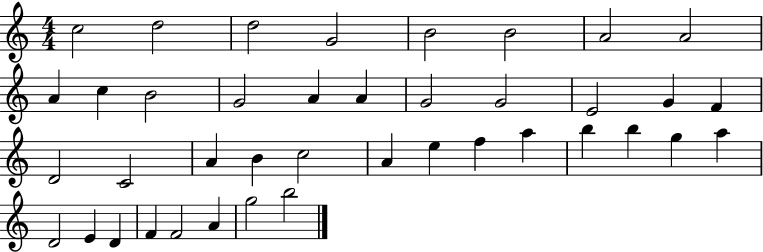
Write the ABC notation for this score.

X:1
T:
M:4/4
L:1/8
K:C
c4 d4 | d4 G4 | B4 B4 | A4 A4 |
A2 c2 B4 | G4 A2 A2 | G4 G4 | E4 G2 F2 |
D4 C4 | A2 B2 c4 | A2 e2 f2 a2 | b2 b2 g2 a2 |
D4 E2 D2 | F2 F4 A2 | g4 b4 |]